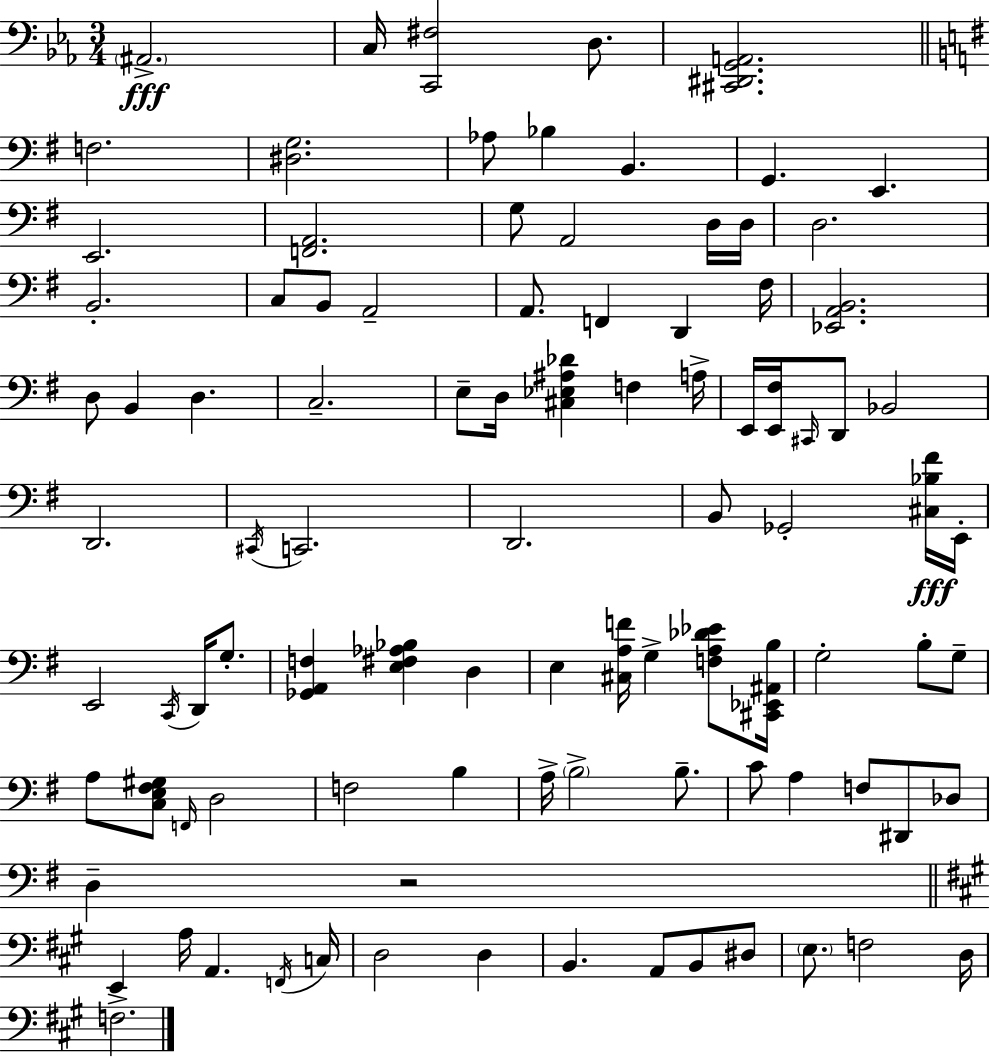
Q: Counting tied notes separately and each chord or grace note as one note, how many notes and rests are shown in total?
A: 96